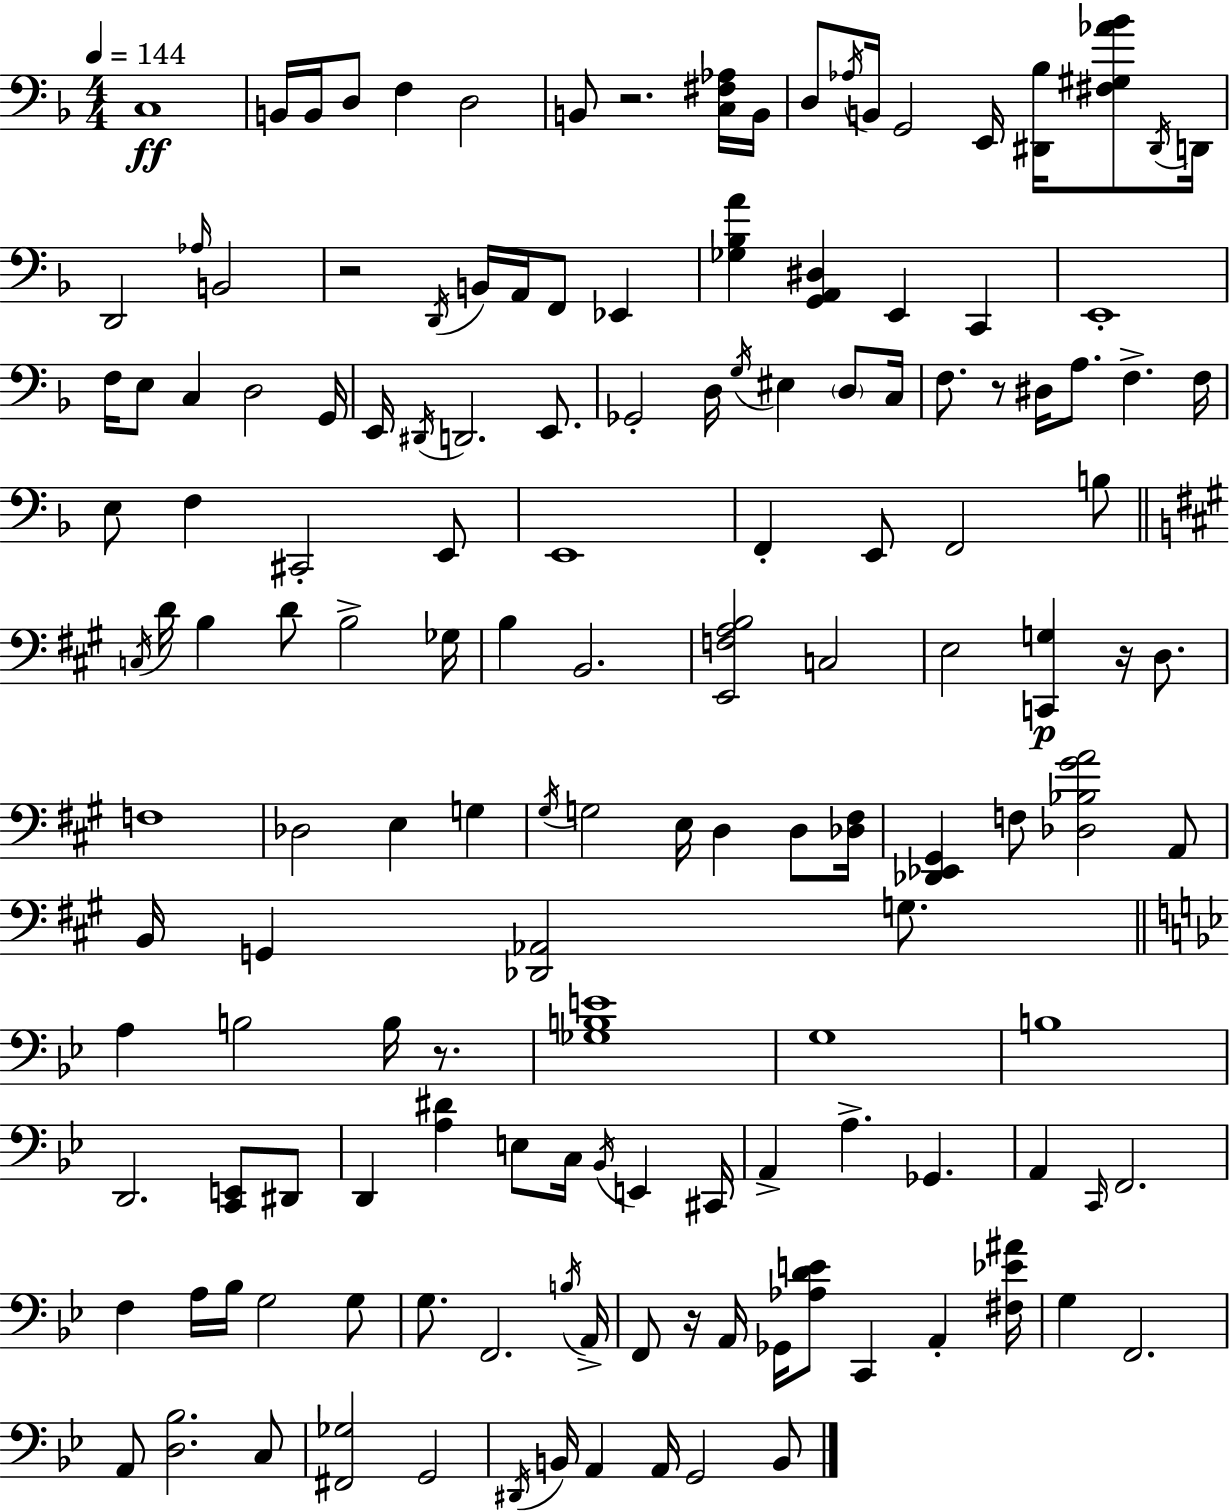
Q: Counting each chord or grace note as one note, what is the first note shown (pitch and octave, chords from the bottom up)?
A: C3